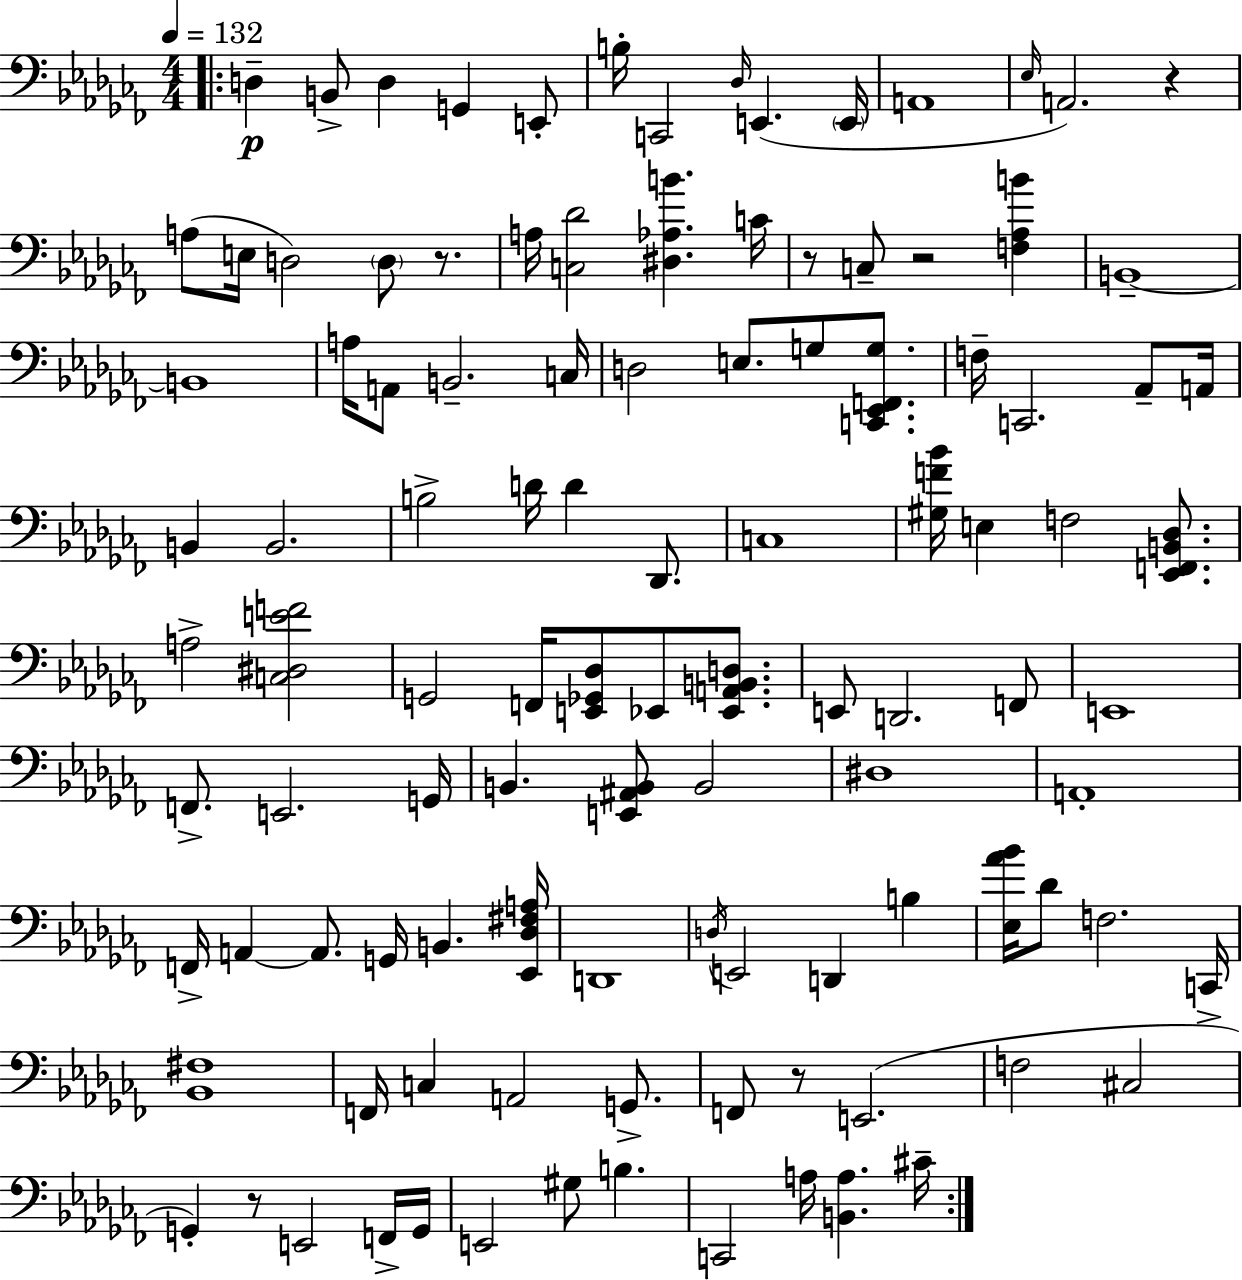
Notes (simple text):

D3/q B2/e D3/q G2/q E2/e B3/s C2/h {Db3/s} E2/q. E2/s A2/w {Eb3/s} A2/h. R/q A3/e E3/s D3/h D3/e R/e. A3/s [C3,Db4]/h [D#3,Ab3,B4]/q. C4/s R/e C3/e R/h [F3,Ab3,B4]/q B2/w B2/w A3/s A2/e B2/h. C3/s D3/h E3/e. G3/e [C2,Eb2,F2,G3]/e. F3/s C2/h. Ab2/e A2/s B2/q B2/h. B3/h D4/s D4/q Db2/e. C3/w [G#3,F4,Bb4]/s E3/q F3/h [Eb2,F2,B2,Db3]/e. A3/h [C3,D#3,E4,F4]/h G2/h F2/s [E2,Gb2,Db3]/e Eb2/e [Eb2,A2,B2,D3]/e. E2/e D2/h. F2/e E2/w F2/e. E2/h. G2/s B2/q. [E2,A#2,B2]/e B2/h D#3/w A2/w F2/s A2/q A2/e. G2/s B2/q. [Eb2,Db3,F#3,A3]/s D2/w {D3/s} E2/h D2/q B3/q [Eb3,Ab4,Bb4]/s Db4/e F3/h. C2/s [Bb2,F#3]/w F2/s C3/q A2/h G2/e. F2/e R/e E2/h. F3/h C#3/h G2/q R/e E2/h F2/s G2/s E2/h G#3/e B3/q. C2/h A3/s [B2,A3]/q. C#4/s